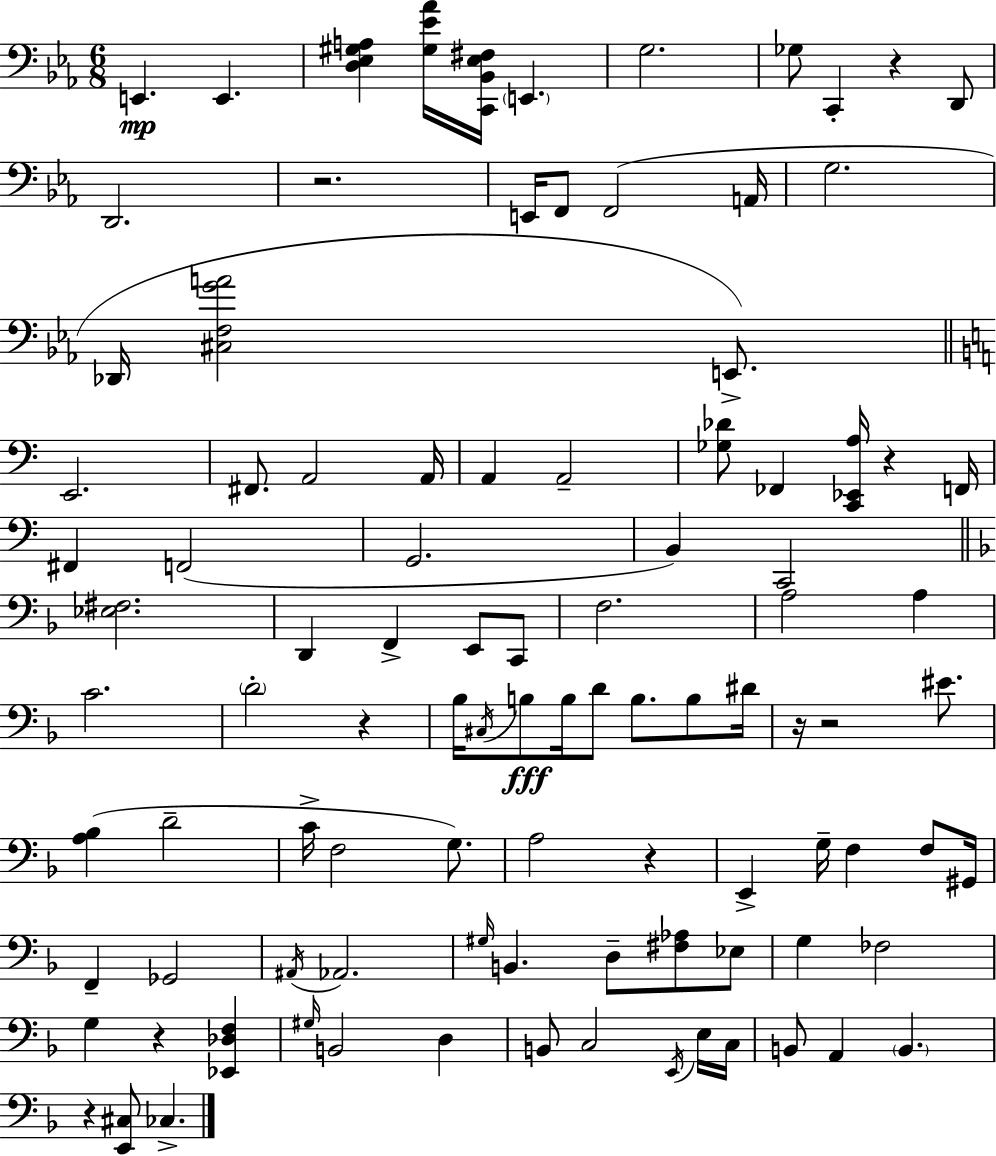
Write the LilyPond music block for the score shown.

{
  \clef bass
  \numericTimeSignature
  \time 6/8
  \key c \minor
  e,4.\mp e,4. | <d ees gis a>4 <gis ees' aes'>16 <c, bes, ees fis>16 \parenthesize e,4. | g2. | ges8 c,4-. r4 d,8 | \break d,2. | r2. | e,16 f,8 f,2( a,16 | g2. | \break des,16 <cis f g' a'>2 e,8.->) | \bar "||" \break \key c \major e,2. | fis,8. a,2 a,16 | a,4 a,2-- | <ges des'>8 fes,4 <c, ees, a>16 r4 f,16 | \break fis,4 f,2( | g,2. | b,4) c,2 | \bar "||" \break \key f \major <ees fis>2. | d,4 f,4-> e,8 c,8 | f2. | a2 a4 | \break c'2. | \parenthesize d'2-. r4 | bes16 \acciaccatura { cis16 }\fff b8 b16 d'8 b8. b8 dis'16 | r16 r2 eis'8. | \break <a bes>4( d'2-- | c'16-> f2 g8.) | a2 r4 | e,4-> g16-- f4 f8 gis,16 | \break f,4-- ges,2 | \acciaccatura { ais,16 } aes,2. | \grace { gis16 } b,4. d8-- <fis aes>8 ees8 | g4 fes2 | \break g4 r4 <ees, des f>4 | \grace { gis16 } b,2 d4 | b,8 c2 \acciaccatura { e,16 } e16 c16 | b,8 a,4 \parenthesize b,4. | \break r4 <e, cis>8 ces4.-> | \bar "|."
}